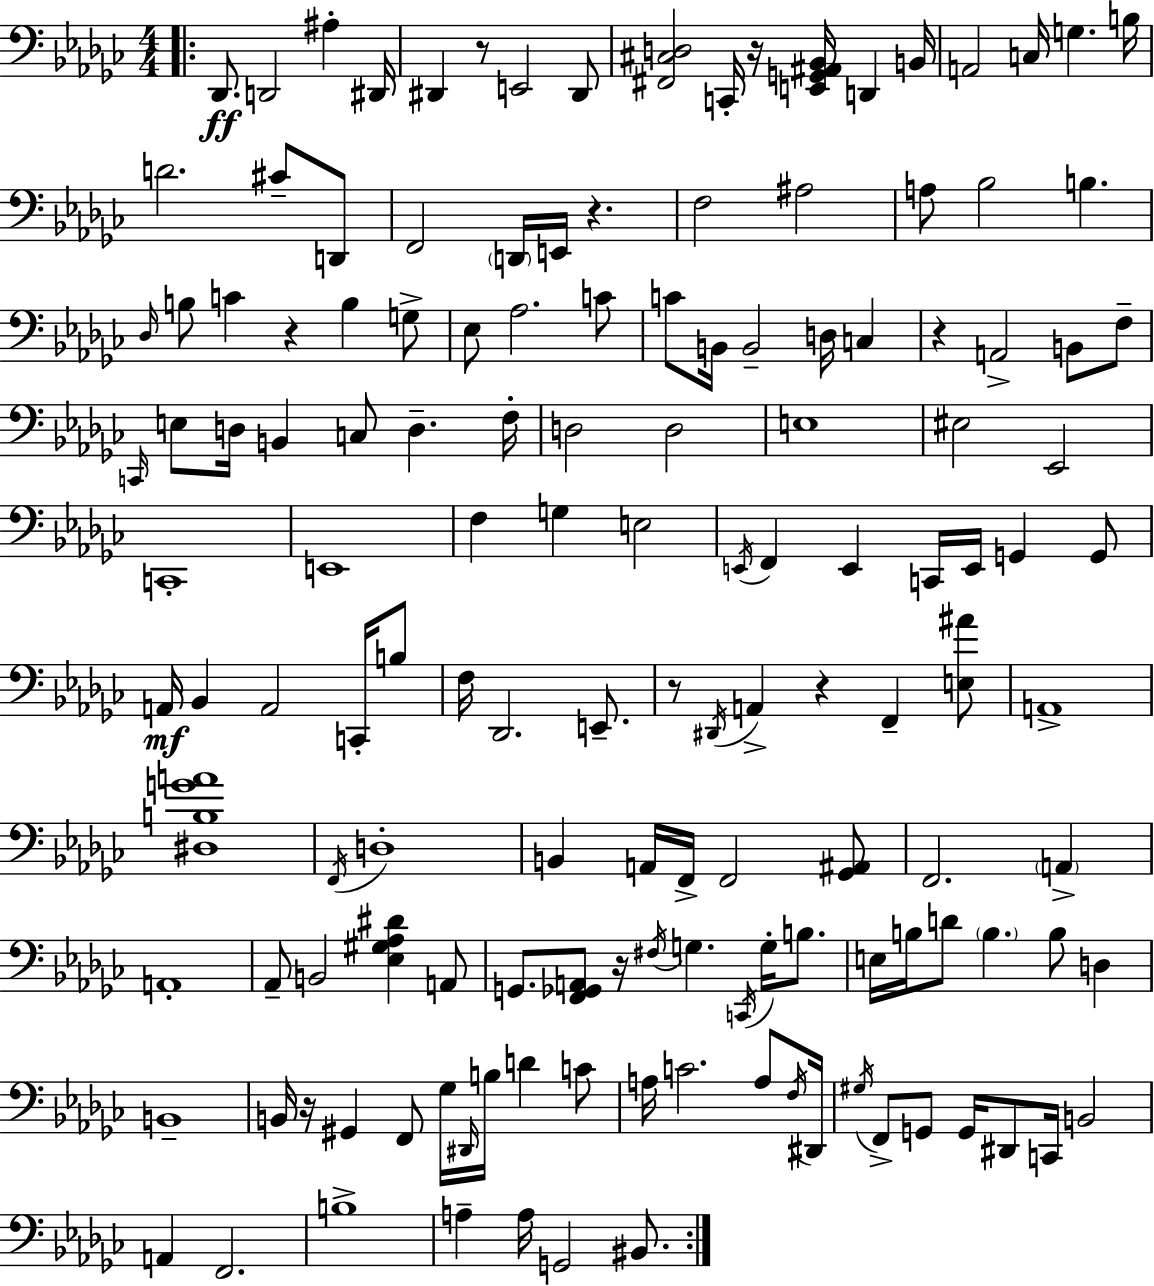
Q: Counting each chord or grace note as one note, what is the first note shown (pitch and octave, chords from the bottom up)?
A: Db2